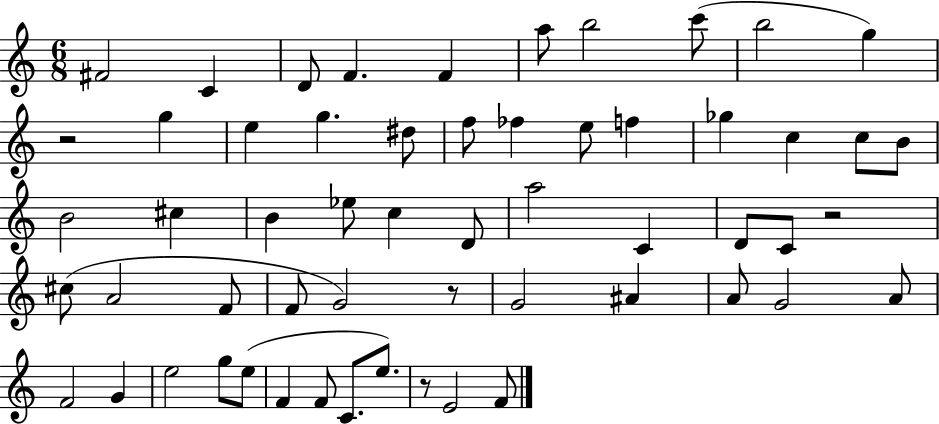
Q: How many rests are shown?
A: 4